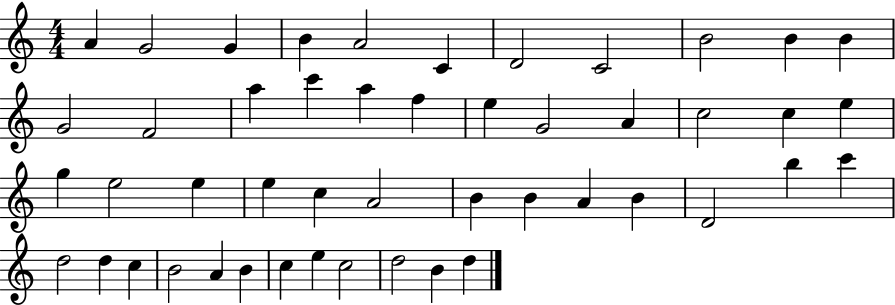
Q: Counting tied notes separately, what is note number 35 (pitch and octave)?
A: B5